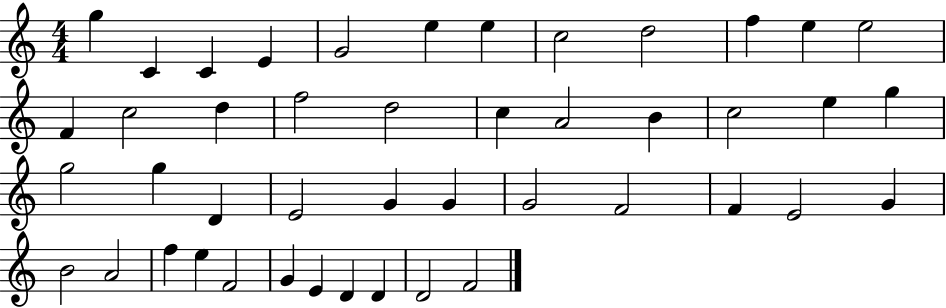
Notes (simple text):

G5/q C4/q C4/q E4/q G4/h E5/q E5/q C5/h D5/h F5/q E5/q E5/h F4/q C5/h D5/q F5/h D5/h C5/q A4/h B4/q C5/h E5/q G5/q G5/h G5/q D4/q E4/h G4/q G4/q G4/h F4/h F4/q E4/h G4/q B4/h A4/h F5/q E5/q F4/h G4/q E4/q D4/q D4/q D4/h F4/h